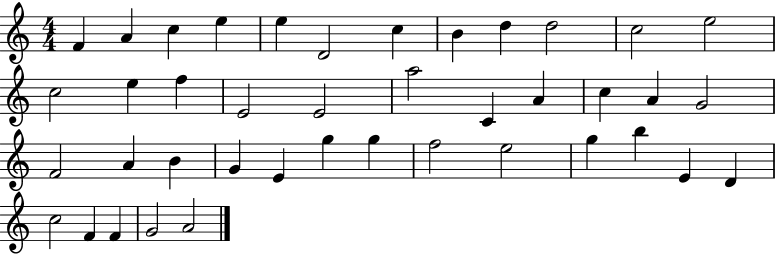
{
  \clef treble
  \numericTimeSignature
  \time 4/4
  \key c \major
  f'4 a'4 c''4 e''4 | e''4 d'2 c''4 | b'4 d''4 d''2 | c''2 e''2 | \break c''2 e''4 f''4 | e'2 e'2 | a''2 c'4 a'4 | c''4 a'4 g'2 | \break f'2 a'4 b'4 | g'4 e'4 g''4 g''4 | f''2 e''2 | g''4 b''4 e'4 d'4 | \break c''2 f'4 f'4 | g'2 a'2 | \bar "|."
}